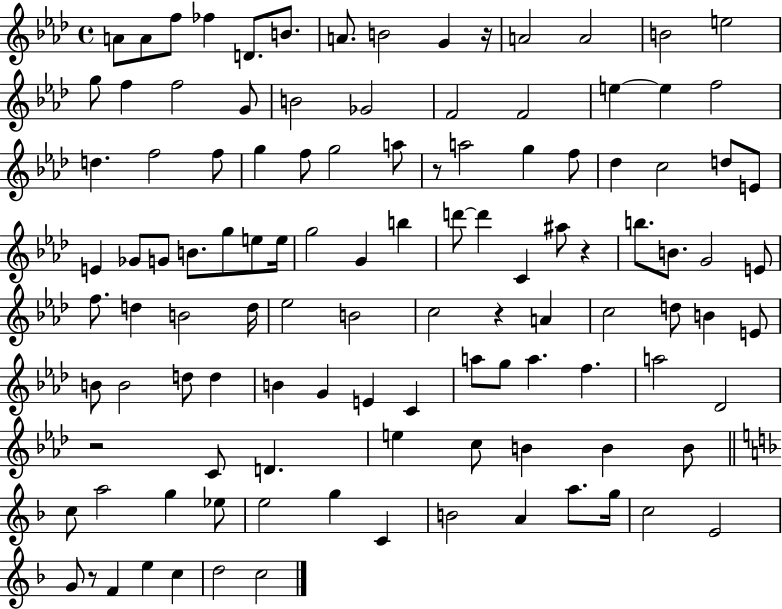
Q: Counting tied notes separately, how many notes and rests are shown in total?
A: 114